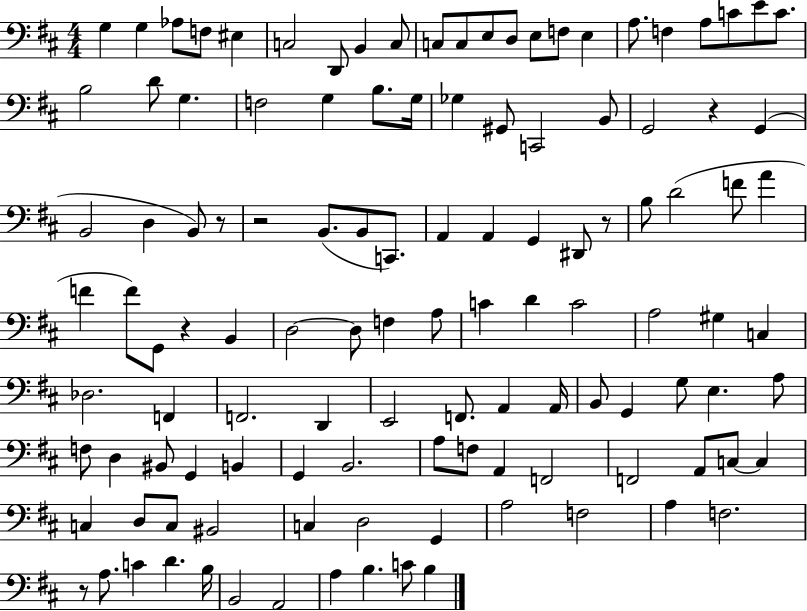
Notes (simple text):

G3/q G3/q Ab3/e F3/e E#3/q C3/h D2/e B2/q C3/e C3/e C3/e E3/e D3/e E3/e F3/e E3/q A3/e. F3/q A3/e C4/e E4/e C4/e. B3/h D4/e G3/q. F3/h G3/q B3/e. G3/s Gb3/q G#2/e C2/h B2/e G2/h R/q G2/q B2/h D3/q B2/e R/e R/h B2/e. B2/e C2/e. A2/q A2/q G2/q D#2/e R/e B3/e D4/h F4/e A4/q F4/q F4/e G2/e R/q B2/q D3/h D3/e F3/q A3/e C4/q D4/q C4/h A3/h G#3/q C3/q Db3/h. F2/q F2/h. D2/q E2/h F2/e. A2/q A2/s B2/e G2/q G3/e E3/q. A3/e F3/e D3/q B#2/e G2/q B2/q G2/q B2/h. A3/e F3/e A2/q F2/h F2/h A2/e C3/e C3/q C3/q D3/e C3/e B#2/h C3/q D3/h G2/q A3/h F3/h A3/q F3/h. R/e A3/e. C4/q D4/q. B3/s B2/h A2/h A3/q B3/q. C4/e B3/q